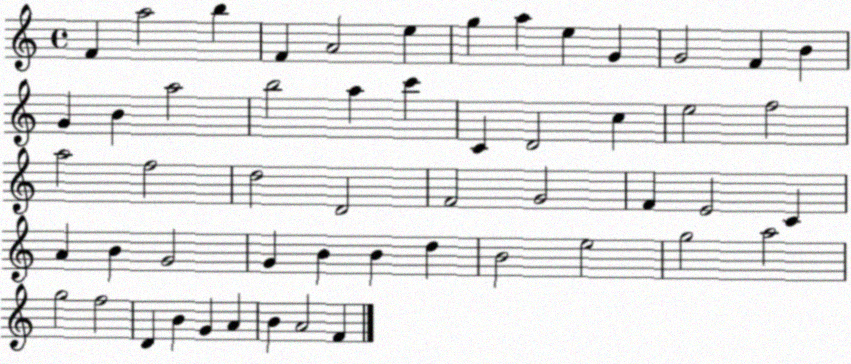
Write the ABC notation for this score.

X:1
T:
M:C
L:1/8
K:C
F2 a4 b2 | F2 A4 e2 | g2 a2 e2 G2 | G4 F2 B2 |
G2 B2 a4 | b4 a2 c'2 | C2 D4 c2 | e4 f4 |
a4 f4 | d4 D4 | F4 G4 | F2 E4 C2 |
A2 B2 G4 | G2 B2 B2 d2 | B4 e4 | g4 a4 |
g4 f4 | D2 B2 G2 A2 | B2 A4 F2 |]